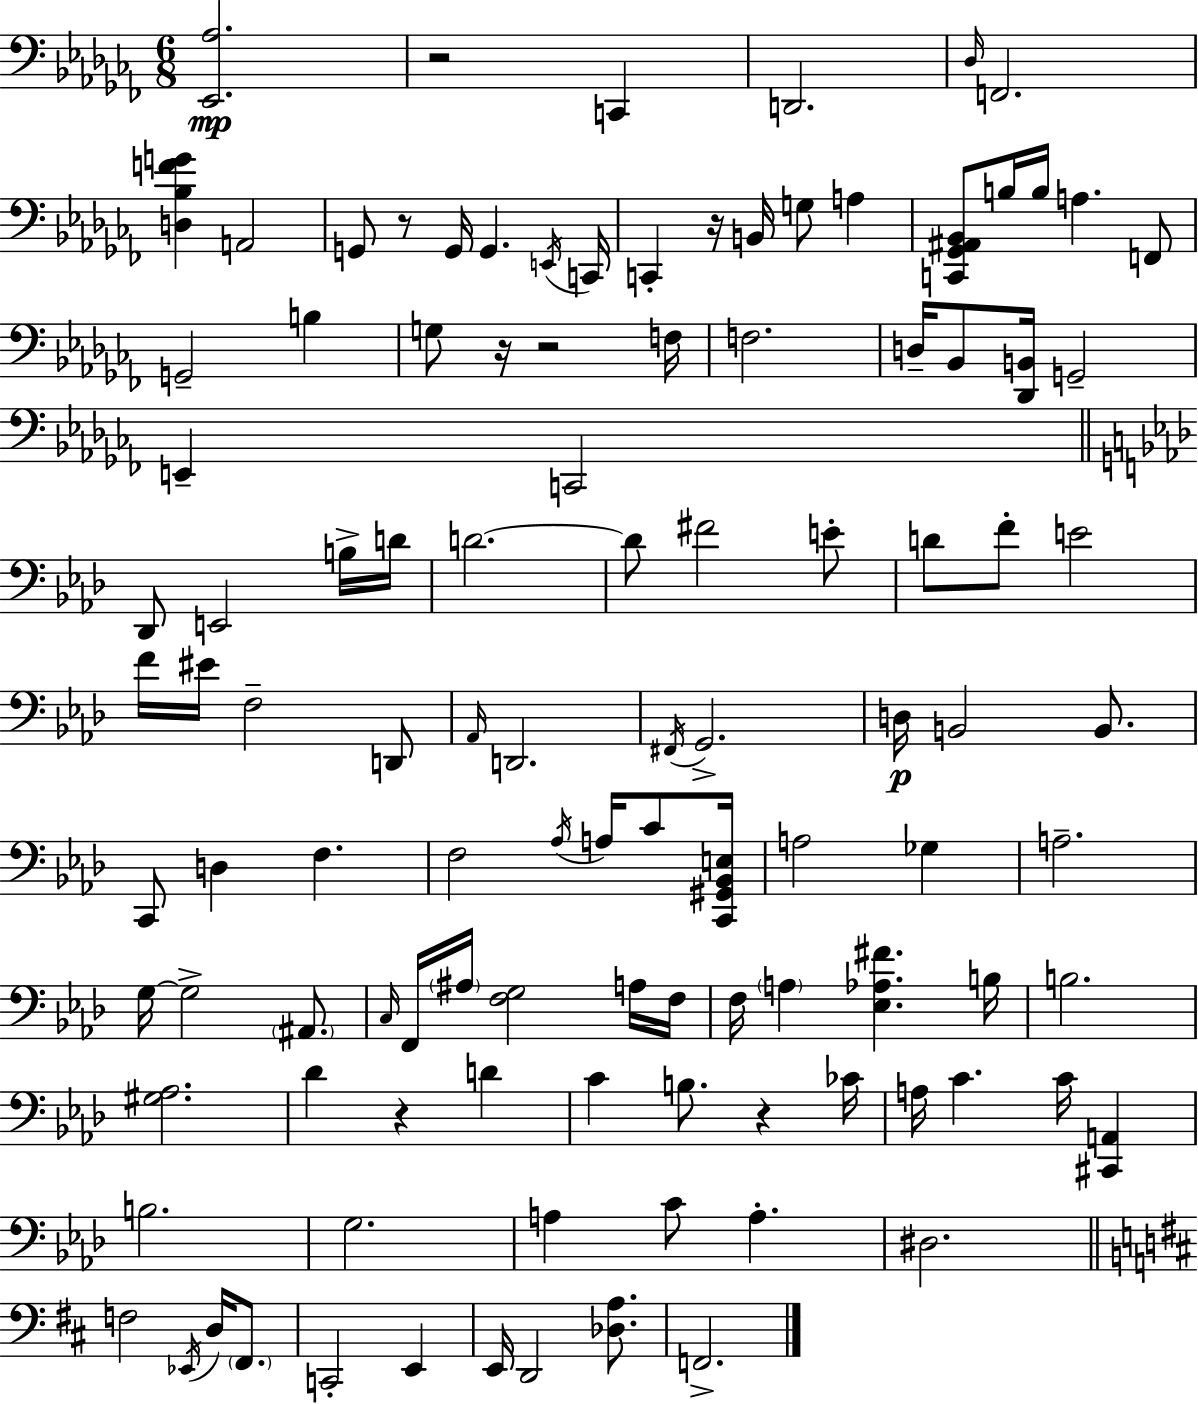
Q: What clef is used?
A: bass